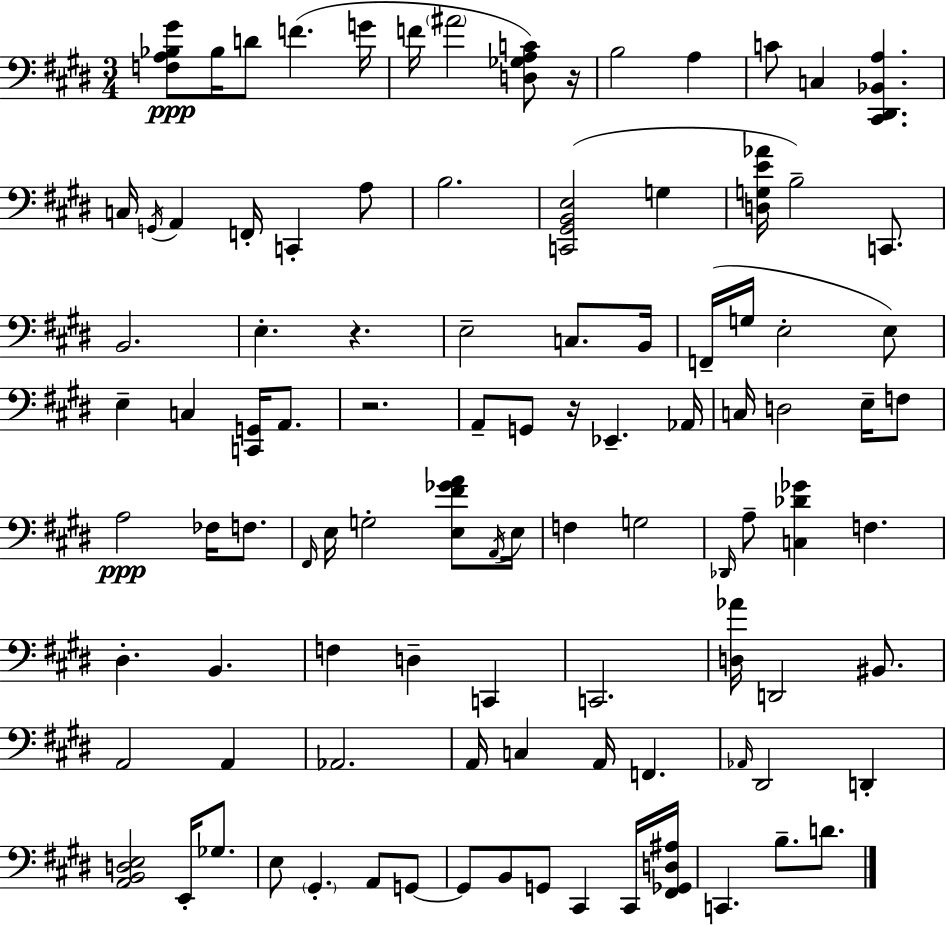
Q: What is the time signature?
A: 3/4